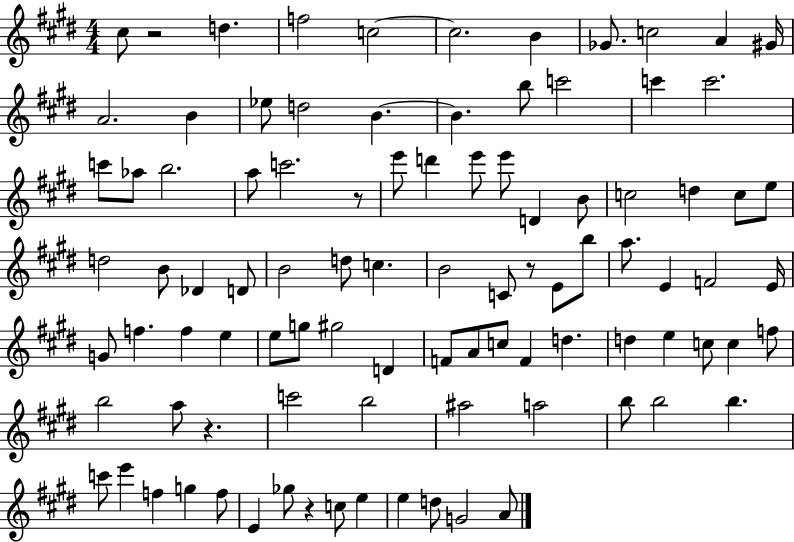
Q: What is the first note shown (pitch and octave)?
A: C#5